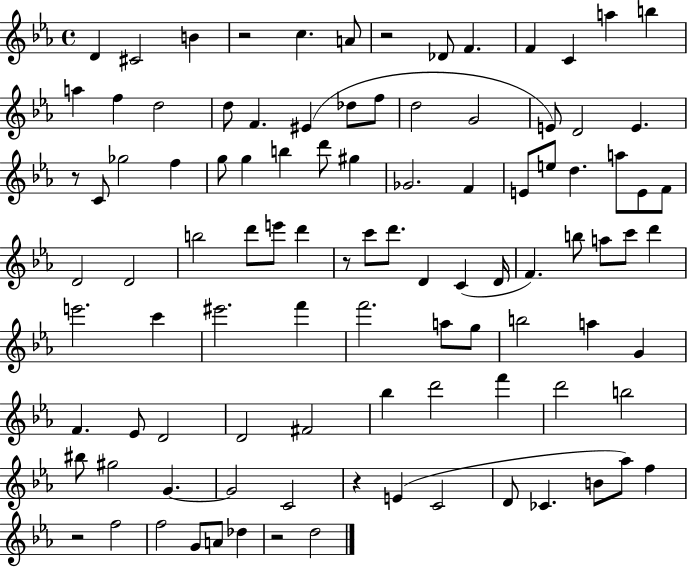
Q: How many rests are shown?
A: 7